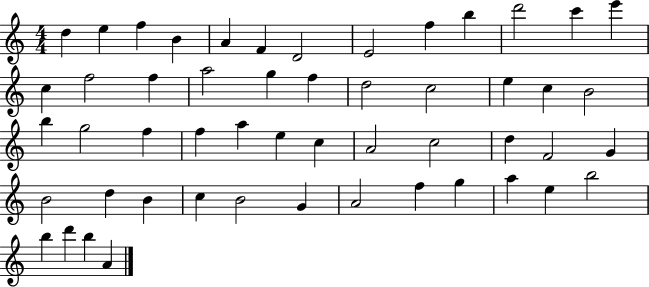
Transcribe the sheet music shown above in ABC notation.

X:1
T:
M:4/4
L:1/8
K:C
d2 e2 f2 B2 | A2 F2 D4 | E4 f2 b2 | d'4 c'2 e'2 |
c2 f4 f2 | a4 g2 f2 | d4 c4 | e2 c2 B4 |
b2 g4 f2 | f2 a2 e2 c2 | A4 c4 | d2 F4 G2 |
B4 d2 B2 | c2 B4 G2 | A4 f2 g2 | a2 e2 b4 |
b2 d'2 b2 A2 |]